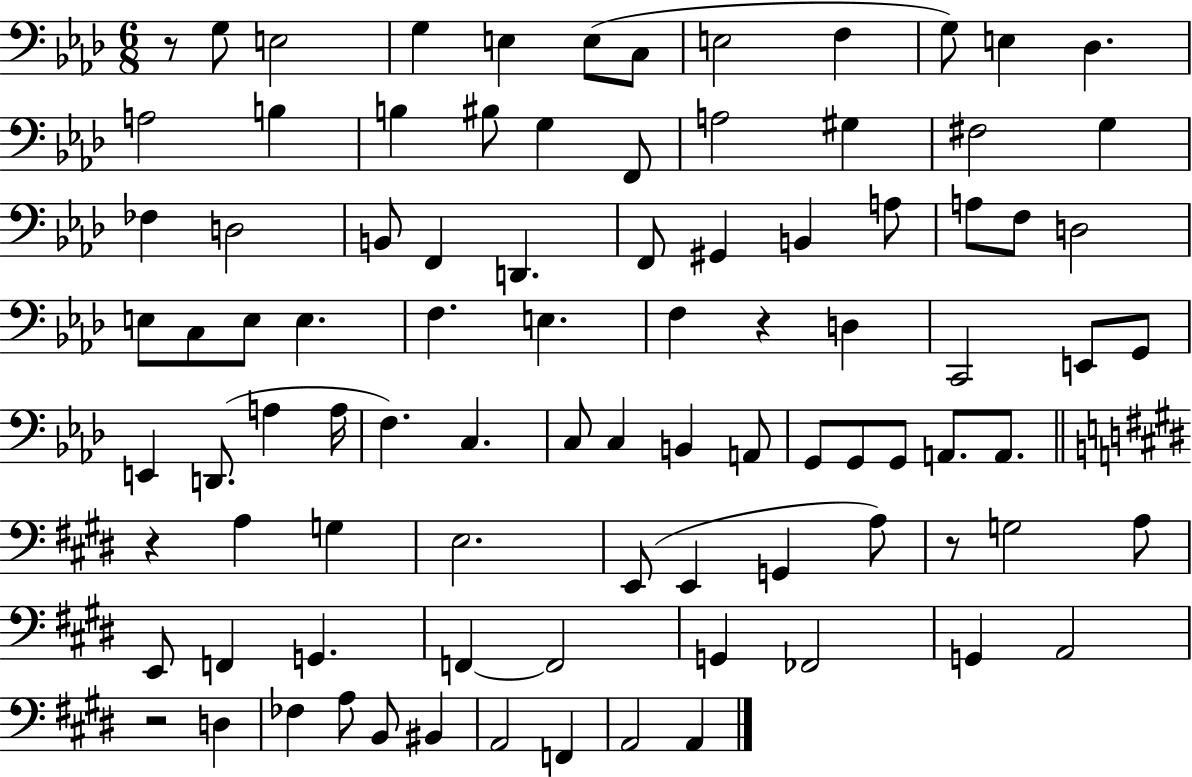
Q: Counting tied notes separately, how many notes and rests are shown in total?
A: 91